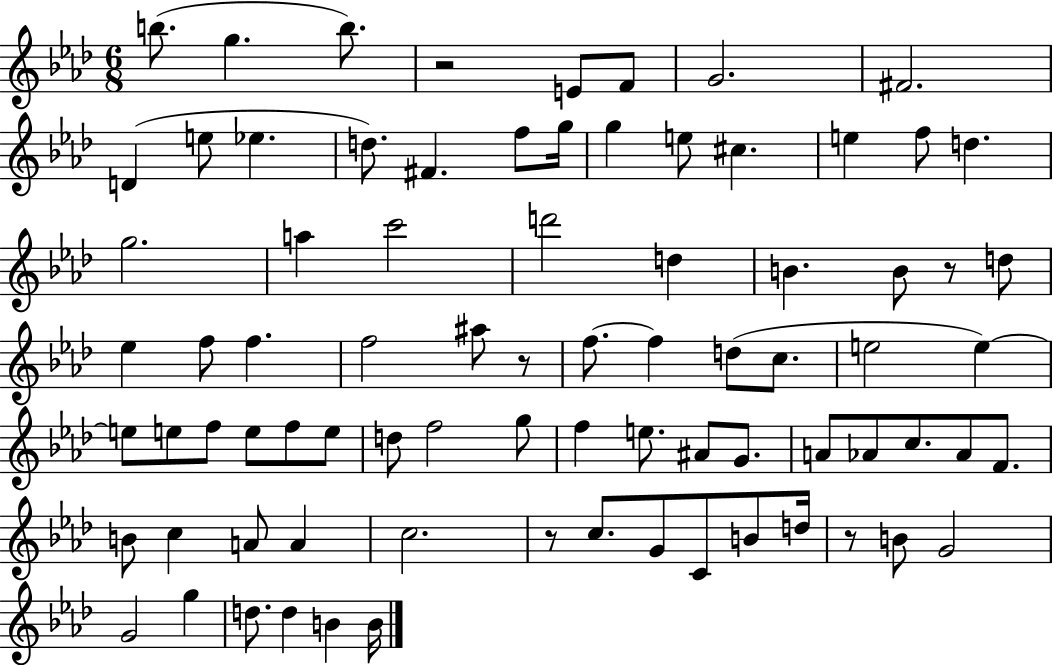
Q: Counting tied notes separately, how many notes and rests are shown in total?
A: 80